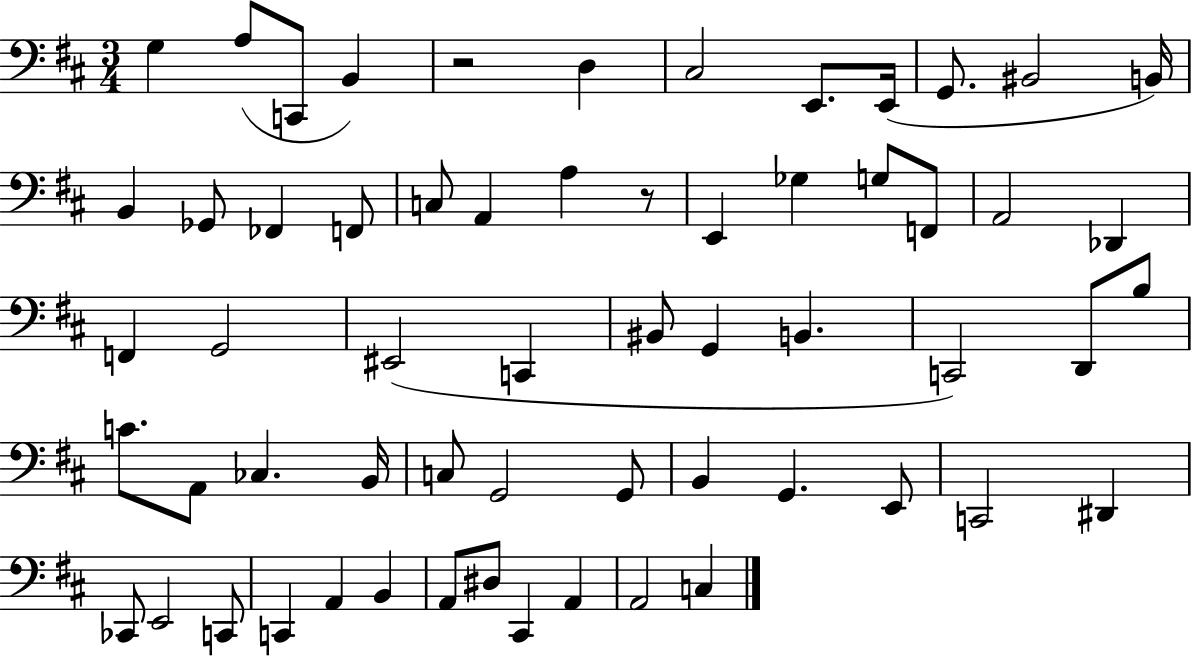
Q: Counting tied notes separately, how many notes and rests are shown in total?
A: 60